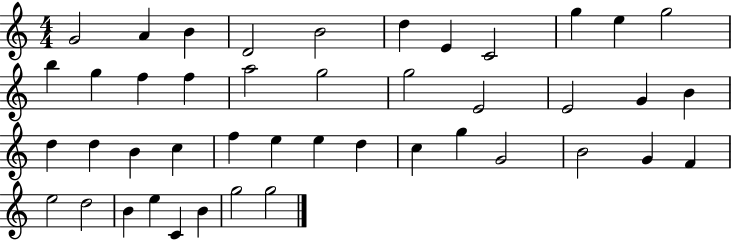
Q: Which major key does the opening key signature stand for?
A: C major